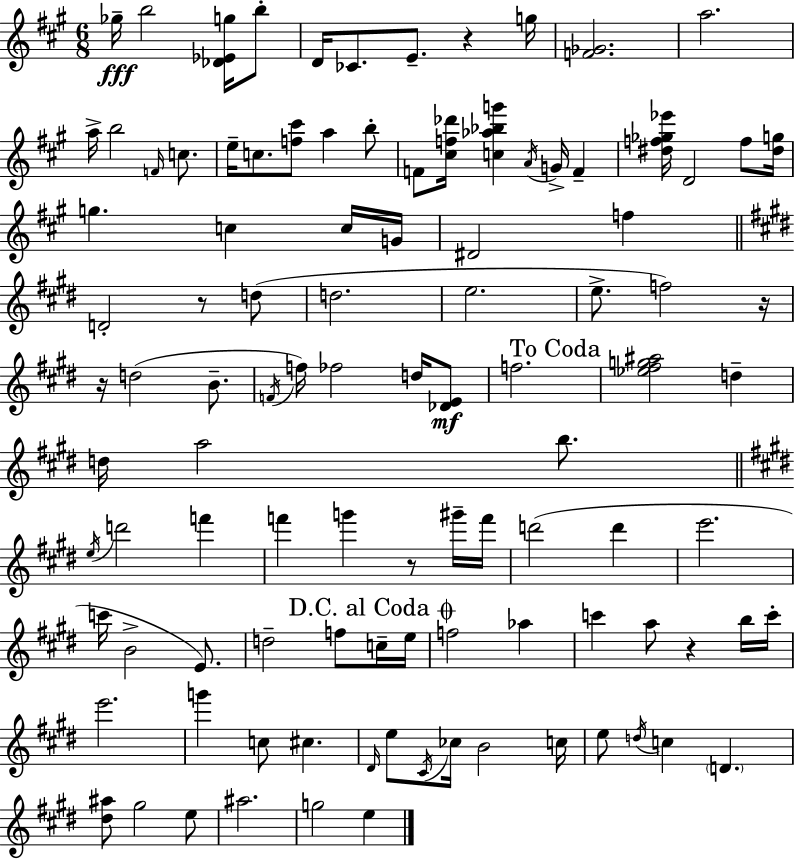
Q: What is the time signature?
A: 6/8